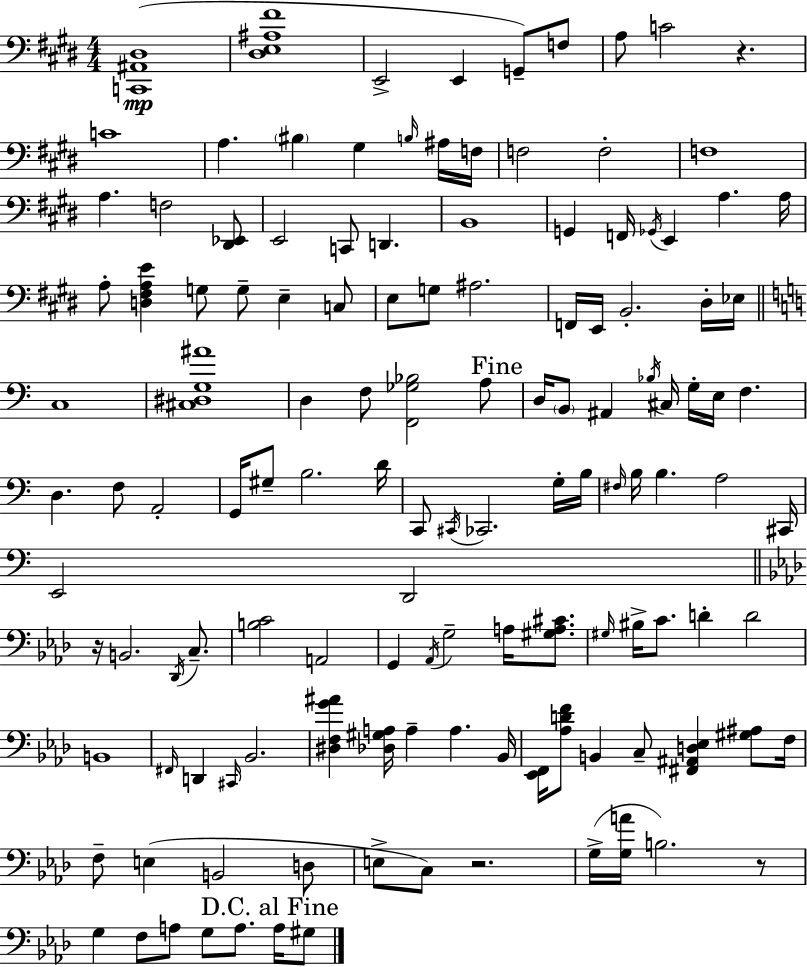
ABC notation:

X:1
T:
M:4/4
L:1/8
K:E clef=bass
(!mp![=C,,^A,,D,]8 | [D,E,^A,F]8 | !accent!E,,4 E,,2 !tenuto!=G,,) =F, | A, =C4 z3 |
=C8 | A,3 ^B,2 G,2 {=B,/2} ^A,/2 =F,/2 | =F,4 .=F,4 | =F,8 |
A,3 =F,4 [D,,_E,,] | E,,4 =C,, =D,,3 | B,,8 | =G,,2 =F,,/2 {/_G,,/2} E,,2 A,3 A,/2 |
.A, [=D,F,A,E]2 =G, !tenuto!=G, !tenuto!E,2 =C, | E, =G, ^A,6 | =F,,/2 E,,/2 .B,,6 .D,/2 _E,/2 ||
K:Am clef=bass
C,8 | [^C,^D,G,^A]8 | D,2 F, [F,,_G,_B,]4 A, "^Fine"| D,/2 B,, ^A,,2 {/_B,/2} ^C,/2 .G,/2 E,/2 F,3 |
D,3 F, .A,,4 | G,,/2 !tenuto!^G, B,6 D/2 | C,, {/^C,,/2} _C,,6 .G,/2 B,/2 | {^F,/2} B,/2 B,3 A,4 ^C,,/2 |
E,,4 D,,4 ||
K:Ab clef=bass
z/2 =B,,6 {/D,,/2} !tenuto!C,3/2 | [=B,C]4 =A,,4 | G,,2 {/A,,/2} !tenuto!G,4 =A,/2 [^G,=A,^C]3/2 | {^G,/2} !accent!^B,/2 C3/2 .=D2 =D4 |
=B,,8 | {^F,,/2} =D,,2 {^C,,/2} B,,6 | [^D,F,G^A]2 [_D,^G,=A,]/2 !tenuto!=A,2 =A,3 B,,/2 | [E,,F,,]/2 [A,=DF] =B,,2 !tenuto!C, [^F,,^A,,=D,E,]2 [^G,^A,] =F,/2 |
!tenuto!F, (=E,2 =B,,4 =D, | !accent!=E, C,) z6 | (!accent!G,/2 [G,=A]/2 =B,6) z | G,2 F, =A, G, =A,3/2 =A,/2 ^G, "^D.C. al Fine"|]